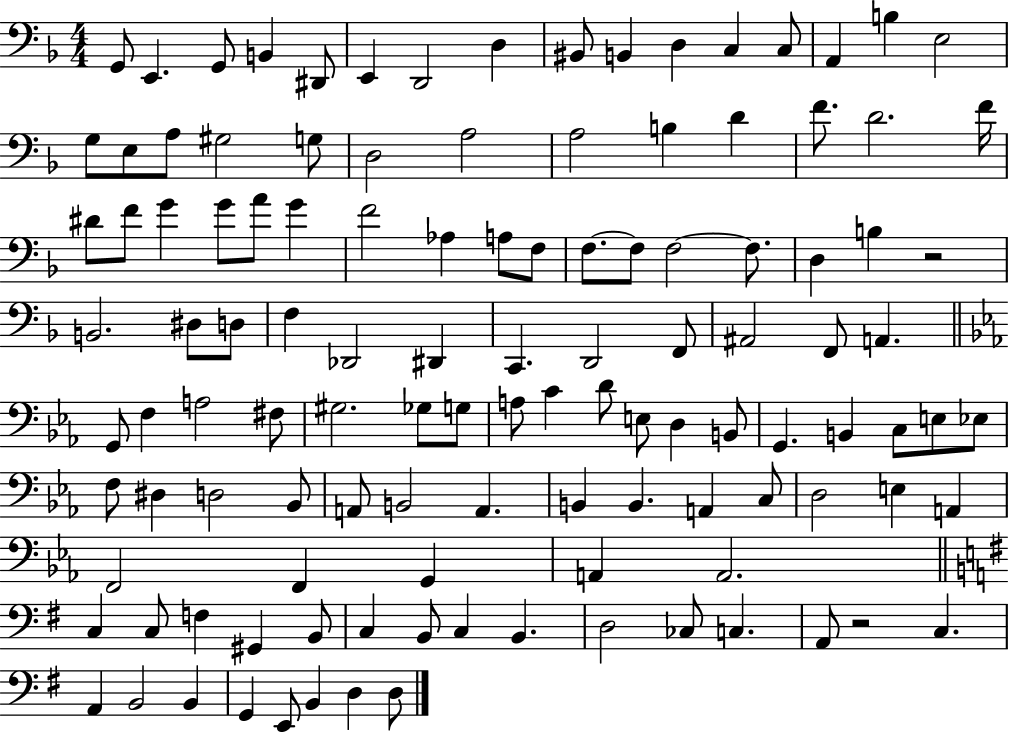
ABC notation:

X:1
T:
M:4/4
L:1/8
K:F clef=bass
G,, E,,3 G,, =B,,2 ^D,, | E,,2 D,,4 D,2 | ^B,, =B,,2 D,2 C,2 C, | A,,2 =B,2 E,4 |
G, E, A, ^G,4 =G, | D,4 A,4 | A,4 =B,2 D2 | F3/2 D6 F/2 |
^D F G2 G A G2 | F4 _A,2 =A, F, | F,3/2- F, F,4- F,3/2 | D,2 =B,2 z4 |
=B,,6 ^D, =D, | F,2 _D,,4 ^D,,2 | C,,3 D,,4 F,, | ^A,,4 F,, =A,,3 ||
K:Eb clef=bass
G,, F,2 =A,4 ^F, | ^G,6 _G, =G, | =A, C2 D =E, D,2 =B,, | G,,3 =B,,2 C, =E, _E, |
F, ^D,2 =D,4 B,, | =A,, =B,,4 =A,,3 | =B,,2 =B,,3 =A,,2 C, | D,4 =E,2 =A,,2 |
F,,4 F,,2 G,,2 | =A,,2 =A,,6 ||
K:Em clef=bass
C,2 C, =F,2 ^G,,2 B,, | C,2 B,, C,2 B,,3 | D,4 _C, =C,3 | A,, z4 C,3 |
A,,2 B,,4 B,,2 | G,,2 E,, B,,2 D,2 D, |]